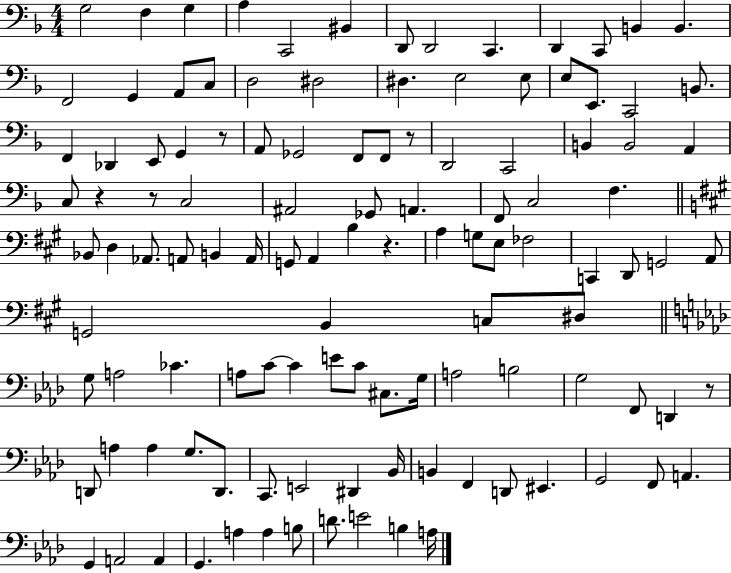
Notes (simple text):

G3/h F3/q G3/q A3/q C2/h B#2/q D2/e D2/h C2/q. D2/q C2/e B2/q B2/q. F2/h G2/q A2/e C3/e D3/h D#3/h D#3/q. E3/h E3/e E3/e E2/e. C2/h B2/e. F2/q Db2/q E2/e G2/q R/e A2/e Gb2/h F2/e F2/e R/e D2/h C2/h B2/q B2/h A2/q C3/e R/q R/e C3/h A#2/h Gb2/e A2/q. F2/e C3/h F3/q. Bb2/e D3/q Ab2/e. A2/e B2/q A2/s G2/e A2/q B3/q R/q. A3/q G3/e E3/e Fb3/h C2/q D2/e G2/h A2/e G2/h B2/q C3/e D#3/e G3/e A3/h Cb4/q. A3/e C4/e C4/q E4/e C4/e C#3/e. G3/s A3/h B3/h G3/h F2/e D2/q R/e D2/e A3/q A3/q G3/e. D2/e. C2/e. E2/h D#2/q Bb2/s B2/q F2/q D2/e E#2/q. G2/h F2/e A2/q. G2/q A2/h A2/q G2/q. A3/q A3/q B3/e D4/e. E4/h B3/q A3/s